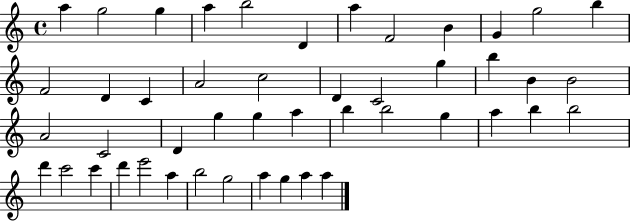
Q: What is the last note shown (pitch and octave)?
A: A5